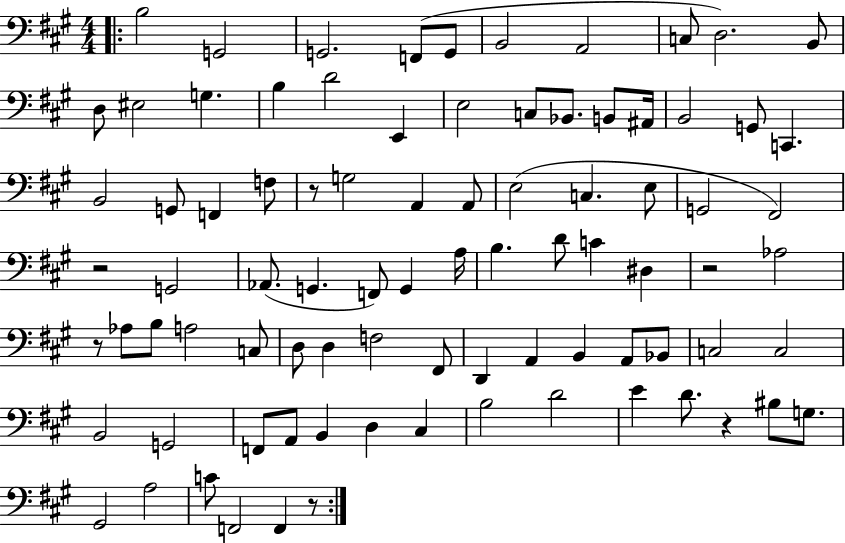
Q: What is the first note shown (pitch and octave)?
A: B3